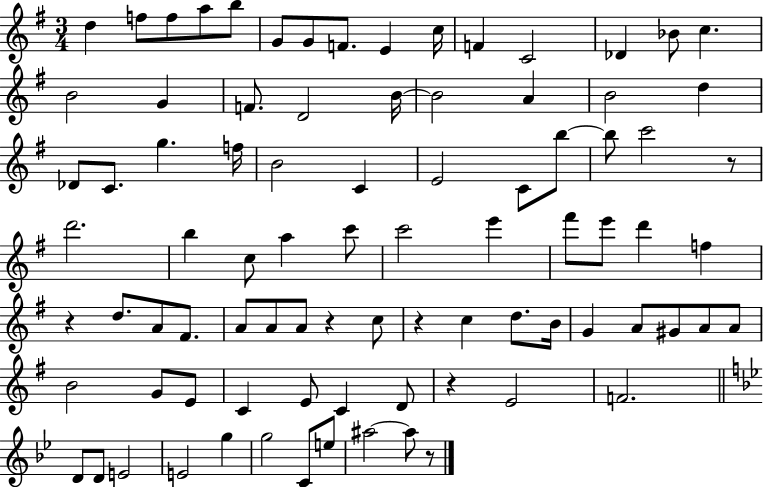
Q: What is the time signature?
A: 3/4